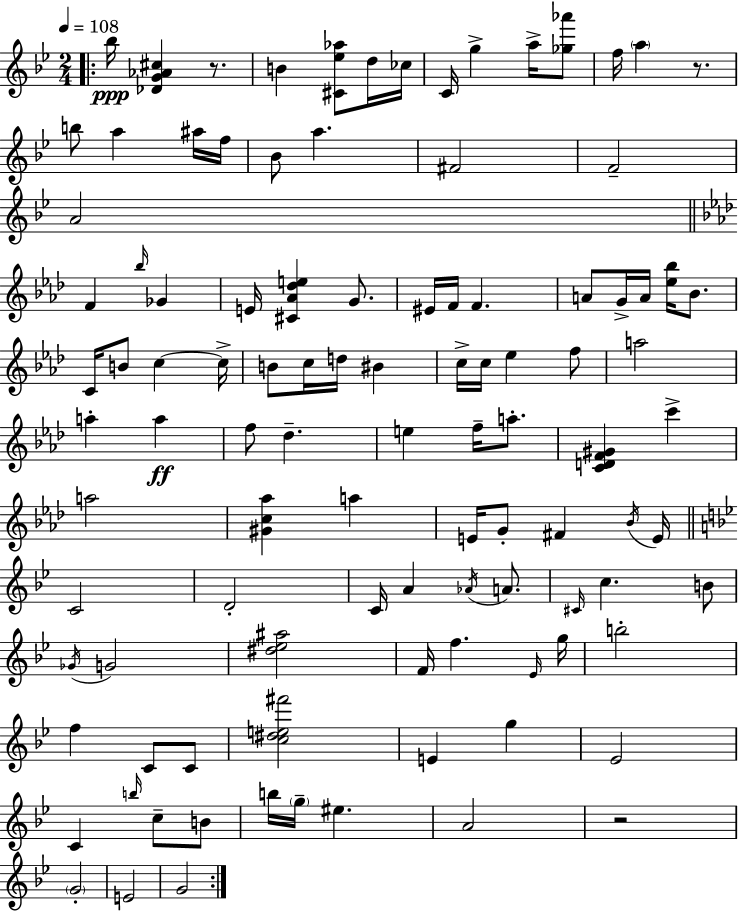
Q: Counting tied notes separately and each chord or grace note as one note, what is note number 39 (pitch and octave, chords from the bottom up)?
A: C5